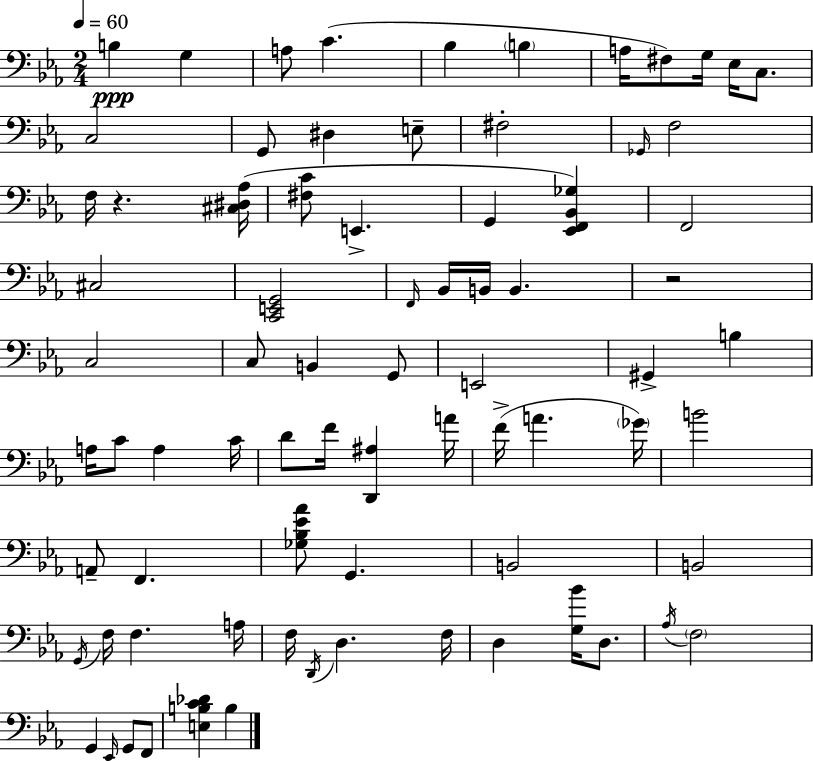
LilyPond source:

{
  \clef bass
  \numericTimeSignature
  \time 2/4
  \key ees \major
  \tempo 4 = 60
  b4\ppp g4 | a8 c'4.( | bes4 \parenthesize b4 | a16 fis8) g16 ees16 c8. | \break c2 | g,8 dis4 e8-- | fis2-. | \grace { ges,16 } f2 | \break f16 r4. <cis dis aes>16( | <fis c'>8 e,4.-> | g,4 <ees, f, bes, ges>4) | f,2 | \break cis2 | <c, e, g,>2 | \grace { f,16 } bes,16 b,16 b,4. | r2 | \break c2 | c8 b,4 g,8 | e,2 | gis,4-> b4 | \break a16 c'8 a4 c'16 | d'8 f'16 <d, ais>4 a'16 | f'16->( a'4. \parenthesize ges'16) | b'2 | \break a,8-- f,4. | <ges bes ees' aes'>8 g,4. | b,2 | b,2 | \break \acciaccatura { g,16 } f16 f4. a16 | f16 \acciaccatura { d,16 } d4. f16 | d4 <g bes'>16 d8. | \acciaccatura { aes16 } \parenthesize f2 | \break g,4 \grace { ees,16 } g,8 f,8 | <e b c' des'>4 b4 | \bar "|."
}